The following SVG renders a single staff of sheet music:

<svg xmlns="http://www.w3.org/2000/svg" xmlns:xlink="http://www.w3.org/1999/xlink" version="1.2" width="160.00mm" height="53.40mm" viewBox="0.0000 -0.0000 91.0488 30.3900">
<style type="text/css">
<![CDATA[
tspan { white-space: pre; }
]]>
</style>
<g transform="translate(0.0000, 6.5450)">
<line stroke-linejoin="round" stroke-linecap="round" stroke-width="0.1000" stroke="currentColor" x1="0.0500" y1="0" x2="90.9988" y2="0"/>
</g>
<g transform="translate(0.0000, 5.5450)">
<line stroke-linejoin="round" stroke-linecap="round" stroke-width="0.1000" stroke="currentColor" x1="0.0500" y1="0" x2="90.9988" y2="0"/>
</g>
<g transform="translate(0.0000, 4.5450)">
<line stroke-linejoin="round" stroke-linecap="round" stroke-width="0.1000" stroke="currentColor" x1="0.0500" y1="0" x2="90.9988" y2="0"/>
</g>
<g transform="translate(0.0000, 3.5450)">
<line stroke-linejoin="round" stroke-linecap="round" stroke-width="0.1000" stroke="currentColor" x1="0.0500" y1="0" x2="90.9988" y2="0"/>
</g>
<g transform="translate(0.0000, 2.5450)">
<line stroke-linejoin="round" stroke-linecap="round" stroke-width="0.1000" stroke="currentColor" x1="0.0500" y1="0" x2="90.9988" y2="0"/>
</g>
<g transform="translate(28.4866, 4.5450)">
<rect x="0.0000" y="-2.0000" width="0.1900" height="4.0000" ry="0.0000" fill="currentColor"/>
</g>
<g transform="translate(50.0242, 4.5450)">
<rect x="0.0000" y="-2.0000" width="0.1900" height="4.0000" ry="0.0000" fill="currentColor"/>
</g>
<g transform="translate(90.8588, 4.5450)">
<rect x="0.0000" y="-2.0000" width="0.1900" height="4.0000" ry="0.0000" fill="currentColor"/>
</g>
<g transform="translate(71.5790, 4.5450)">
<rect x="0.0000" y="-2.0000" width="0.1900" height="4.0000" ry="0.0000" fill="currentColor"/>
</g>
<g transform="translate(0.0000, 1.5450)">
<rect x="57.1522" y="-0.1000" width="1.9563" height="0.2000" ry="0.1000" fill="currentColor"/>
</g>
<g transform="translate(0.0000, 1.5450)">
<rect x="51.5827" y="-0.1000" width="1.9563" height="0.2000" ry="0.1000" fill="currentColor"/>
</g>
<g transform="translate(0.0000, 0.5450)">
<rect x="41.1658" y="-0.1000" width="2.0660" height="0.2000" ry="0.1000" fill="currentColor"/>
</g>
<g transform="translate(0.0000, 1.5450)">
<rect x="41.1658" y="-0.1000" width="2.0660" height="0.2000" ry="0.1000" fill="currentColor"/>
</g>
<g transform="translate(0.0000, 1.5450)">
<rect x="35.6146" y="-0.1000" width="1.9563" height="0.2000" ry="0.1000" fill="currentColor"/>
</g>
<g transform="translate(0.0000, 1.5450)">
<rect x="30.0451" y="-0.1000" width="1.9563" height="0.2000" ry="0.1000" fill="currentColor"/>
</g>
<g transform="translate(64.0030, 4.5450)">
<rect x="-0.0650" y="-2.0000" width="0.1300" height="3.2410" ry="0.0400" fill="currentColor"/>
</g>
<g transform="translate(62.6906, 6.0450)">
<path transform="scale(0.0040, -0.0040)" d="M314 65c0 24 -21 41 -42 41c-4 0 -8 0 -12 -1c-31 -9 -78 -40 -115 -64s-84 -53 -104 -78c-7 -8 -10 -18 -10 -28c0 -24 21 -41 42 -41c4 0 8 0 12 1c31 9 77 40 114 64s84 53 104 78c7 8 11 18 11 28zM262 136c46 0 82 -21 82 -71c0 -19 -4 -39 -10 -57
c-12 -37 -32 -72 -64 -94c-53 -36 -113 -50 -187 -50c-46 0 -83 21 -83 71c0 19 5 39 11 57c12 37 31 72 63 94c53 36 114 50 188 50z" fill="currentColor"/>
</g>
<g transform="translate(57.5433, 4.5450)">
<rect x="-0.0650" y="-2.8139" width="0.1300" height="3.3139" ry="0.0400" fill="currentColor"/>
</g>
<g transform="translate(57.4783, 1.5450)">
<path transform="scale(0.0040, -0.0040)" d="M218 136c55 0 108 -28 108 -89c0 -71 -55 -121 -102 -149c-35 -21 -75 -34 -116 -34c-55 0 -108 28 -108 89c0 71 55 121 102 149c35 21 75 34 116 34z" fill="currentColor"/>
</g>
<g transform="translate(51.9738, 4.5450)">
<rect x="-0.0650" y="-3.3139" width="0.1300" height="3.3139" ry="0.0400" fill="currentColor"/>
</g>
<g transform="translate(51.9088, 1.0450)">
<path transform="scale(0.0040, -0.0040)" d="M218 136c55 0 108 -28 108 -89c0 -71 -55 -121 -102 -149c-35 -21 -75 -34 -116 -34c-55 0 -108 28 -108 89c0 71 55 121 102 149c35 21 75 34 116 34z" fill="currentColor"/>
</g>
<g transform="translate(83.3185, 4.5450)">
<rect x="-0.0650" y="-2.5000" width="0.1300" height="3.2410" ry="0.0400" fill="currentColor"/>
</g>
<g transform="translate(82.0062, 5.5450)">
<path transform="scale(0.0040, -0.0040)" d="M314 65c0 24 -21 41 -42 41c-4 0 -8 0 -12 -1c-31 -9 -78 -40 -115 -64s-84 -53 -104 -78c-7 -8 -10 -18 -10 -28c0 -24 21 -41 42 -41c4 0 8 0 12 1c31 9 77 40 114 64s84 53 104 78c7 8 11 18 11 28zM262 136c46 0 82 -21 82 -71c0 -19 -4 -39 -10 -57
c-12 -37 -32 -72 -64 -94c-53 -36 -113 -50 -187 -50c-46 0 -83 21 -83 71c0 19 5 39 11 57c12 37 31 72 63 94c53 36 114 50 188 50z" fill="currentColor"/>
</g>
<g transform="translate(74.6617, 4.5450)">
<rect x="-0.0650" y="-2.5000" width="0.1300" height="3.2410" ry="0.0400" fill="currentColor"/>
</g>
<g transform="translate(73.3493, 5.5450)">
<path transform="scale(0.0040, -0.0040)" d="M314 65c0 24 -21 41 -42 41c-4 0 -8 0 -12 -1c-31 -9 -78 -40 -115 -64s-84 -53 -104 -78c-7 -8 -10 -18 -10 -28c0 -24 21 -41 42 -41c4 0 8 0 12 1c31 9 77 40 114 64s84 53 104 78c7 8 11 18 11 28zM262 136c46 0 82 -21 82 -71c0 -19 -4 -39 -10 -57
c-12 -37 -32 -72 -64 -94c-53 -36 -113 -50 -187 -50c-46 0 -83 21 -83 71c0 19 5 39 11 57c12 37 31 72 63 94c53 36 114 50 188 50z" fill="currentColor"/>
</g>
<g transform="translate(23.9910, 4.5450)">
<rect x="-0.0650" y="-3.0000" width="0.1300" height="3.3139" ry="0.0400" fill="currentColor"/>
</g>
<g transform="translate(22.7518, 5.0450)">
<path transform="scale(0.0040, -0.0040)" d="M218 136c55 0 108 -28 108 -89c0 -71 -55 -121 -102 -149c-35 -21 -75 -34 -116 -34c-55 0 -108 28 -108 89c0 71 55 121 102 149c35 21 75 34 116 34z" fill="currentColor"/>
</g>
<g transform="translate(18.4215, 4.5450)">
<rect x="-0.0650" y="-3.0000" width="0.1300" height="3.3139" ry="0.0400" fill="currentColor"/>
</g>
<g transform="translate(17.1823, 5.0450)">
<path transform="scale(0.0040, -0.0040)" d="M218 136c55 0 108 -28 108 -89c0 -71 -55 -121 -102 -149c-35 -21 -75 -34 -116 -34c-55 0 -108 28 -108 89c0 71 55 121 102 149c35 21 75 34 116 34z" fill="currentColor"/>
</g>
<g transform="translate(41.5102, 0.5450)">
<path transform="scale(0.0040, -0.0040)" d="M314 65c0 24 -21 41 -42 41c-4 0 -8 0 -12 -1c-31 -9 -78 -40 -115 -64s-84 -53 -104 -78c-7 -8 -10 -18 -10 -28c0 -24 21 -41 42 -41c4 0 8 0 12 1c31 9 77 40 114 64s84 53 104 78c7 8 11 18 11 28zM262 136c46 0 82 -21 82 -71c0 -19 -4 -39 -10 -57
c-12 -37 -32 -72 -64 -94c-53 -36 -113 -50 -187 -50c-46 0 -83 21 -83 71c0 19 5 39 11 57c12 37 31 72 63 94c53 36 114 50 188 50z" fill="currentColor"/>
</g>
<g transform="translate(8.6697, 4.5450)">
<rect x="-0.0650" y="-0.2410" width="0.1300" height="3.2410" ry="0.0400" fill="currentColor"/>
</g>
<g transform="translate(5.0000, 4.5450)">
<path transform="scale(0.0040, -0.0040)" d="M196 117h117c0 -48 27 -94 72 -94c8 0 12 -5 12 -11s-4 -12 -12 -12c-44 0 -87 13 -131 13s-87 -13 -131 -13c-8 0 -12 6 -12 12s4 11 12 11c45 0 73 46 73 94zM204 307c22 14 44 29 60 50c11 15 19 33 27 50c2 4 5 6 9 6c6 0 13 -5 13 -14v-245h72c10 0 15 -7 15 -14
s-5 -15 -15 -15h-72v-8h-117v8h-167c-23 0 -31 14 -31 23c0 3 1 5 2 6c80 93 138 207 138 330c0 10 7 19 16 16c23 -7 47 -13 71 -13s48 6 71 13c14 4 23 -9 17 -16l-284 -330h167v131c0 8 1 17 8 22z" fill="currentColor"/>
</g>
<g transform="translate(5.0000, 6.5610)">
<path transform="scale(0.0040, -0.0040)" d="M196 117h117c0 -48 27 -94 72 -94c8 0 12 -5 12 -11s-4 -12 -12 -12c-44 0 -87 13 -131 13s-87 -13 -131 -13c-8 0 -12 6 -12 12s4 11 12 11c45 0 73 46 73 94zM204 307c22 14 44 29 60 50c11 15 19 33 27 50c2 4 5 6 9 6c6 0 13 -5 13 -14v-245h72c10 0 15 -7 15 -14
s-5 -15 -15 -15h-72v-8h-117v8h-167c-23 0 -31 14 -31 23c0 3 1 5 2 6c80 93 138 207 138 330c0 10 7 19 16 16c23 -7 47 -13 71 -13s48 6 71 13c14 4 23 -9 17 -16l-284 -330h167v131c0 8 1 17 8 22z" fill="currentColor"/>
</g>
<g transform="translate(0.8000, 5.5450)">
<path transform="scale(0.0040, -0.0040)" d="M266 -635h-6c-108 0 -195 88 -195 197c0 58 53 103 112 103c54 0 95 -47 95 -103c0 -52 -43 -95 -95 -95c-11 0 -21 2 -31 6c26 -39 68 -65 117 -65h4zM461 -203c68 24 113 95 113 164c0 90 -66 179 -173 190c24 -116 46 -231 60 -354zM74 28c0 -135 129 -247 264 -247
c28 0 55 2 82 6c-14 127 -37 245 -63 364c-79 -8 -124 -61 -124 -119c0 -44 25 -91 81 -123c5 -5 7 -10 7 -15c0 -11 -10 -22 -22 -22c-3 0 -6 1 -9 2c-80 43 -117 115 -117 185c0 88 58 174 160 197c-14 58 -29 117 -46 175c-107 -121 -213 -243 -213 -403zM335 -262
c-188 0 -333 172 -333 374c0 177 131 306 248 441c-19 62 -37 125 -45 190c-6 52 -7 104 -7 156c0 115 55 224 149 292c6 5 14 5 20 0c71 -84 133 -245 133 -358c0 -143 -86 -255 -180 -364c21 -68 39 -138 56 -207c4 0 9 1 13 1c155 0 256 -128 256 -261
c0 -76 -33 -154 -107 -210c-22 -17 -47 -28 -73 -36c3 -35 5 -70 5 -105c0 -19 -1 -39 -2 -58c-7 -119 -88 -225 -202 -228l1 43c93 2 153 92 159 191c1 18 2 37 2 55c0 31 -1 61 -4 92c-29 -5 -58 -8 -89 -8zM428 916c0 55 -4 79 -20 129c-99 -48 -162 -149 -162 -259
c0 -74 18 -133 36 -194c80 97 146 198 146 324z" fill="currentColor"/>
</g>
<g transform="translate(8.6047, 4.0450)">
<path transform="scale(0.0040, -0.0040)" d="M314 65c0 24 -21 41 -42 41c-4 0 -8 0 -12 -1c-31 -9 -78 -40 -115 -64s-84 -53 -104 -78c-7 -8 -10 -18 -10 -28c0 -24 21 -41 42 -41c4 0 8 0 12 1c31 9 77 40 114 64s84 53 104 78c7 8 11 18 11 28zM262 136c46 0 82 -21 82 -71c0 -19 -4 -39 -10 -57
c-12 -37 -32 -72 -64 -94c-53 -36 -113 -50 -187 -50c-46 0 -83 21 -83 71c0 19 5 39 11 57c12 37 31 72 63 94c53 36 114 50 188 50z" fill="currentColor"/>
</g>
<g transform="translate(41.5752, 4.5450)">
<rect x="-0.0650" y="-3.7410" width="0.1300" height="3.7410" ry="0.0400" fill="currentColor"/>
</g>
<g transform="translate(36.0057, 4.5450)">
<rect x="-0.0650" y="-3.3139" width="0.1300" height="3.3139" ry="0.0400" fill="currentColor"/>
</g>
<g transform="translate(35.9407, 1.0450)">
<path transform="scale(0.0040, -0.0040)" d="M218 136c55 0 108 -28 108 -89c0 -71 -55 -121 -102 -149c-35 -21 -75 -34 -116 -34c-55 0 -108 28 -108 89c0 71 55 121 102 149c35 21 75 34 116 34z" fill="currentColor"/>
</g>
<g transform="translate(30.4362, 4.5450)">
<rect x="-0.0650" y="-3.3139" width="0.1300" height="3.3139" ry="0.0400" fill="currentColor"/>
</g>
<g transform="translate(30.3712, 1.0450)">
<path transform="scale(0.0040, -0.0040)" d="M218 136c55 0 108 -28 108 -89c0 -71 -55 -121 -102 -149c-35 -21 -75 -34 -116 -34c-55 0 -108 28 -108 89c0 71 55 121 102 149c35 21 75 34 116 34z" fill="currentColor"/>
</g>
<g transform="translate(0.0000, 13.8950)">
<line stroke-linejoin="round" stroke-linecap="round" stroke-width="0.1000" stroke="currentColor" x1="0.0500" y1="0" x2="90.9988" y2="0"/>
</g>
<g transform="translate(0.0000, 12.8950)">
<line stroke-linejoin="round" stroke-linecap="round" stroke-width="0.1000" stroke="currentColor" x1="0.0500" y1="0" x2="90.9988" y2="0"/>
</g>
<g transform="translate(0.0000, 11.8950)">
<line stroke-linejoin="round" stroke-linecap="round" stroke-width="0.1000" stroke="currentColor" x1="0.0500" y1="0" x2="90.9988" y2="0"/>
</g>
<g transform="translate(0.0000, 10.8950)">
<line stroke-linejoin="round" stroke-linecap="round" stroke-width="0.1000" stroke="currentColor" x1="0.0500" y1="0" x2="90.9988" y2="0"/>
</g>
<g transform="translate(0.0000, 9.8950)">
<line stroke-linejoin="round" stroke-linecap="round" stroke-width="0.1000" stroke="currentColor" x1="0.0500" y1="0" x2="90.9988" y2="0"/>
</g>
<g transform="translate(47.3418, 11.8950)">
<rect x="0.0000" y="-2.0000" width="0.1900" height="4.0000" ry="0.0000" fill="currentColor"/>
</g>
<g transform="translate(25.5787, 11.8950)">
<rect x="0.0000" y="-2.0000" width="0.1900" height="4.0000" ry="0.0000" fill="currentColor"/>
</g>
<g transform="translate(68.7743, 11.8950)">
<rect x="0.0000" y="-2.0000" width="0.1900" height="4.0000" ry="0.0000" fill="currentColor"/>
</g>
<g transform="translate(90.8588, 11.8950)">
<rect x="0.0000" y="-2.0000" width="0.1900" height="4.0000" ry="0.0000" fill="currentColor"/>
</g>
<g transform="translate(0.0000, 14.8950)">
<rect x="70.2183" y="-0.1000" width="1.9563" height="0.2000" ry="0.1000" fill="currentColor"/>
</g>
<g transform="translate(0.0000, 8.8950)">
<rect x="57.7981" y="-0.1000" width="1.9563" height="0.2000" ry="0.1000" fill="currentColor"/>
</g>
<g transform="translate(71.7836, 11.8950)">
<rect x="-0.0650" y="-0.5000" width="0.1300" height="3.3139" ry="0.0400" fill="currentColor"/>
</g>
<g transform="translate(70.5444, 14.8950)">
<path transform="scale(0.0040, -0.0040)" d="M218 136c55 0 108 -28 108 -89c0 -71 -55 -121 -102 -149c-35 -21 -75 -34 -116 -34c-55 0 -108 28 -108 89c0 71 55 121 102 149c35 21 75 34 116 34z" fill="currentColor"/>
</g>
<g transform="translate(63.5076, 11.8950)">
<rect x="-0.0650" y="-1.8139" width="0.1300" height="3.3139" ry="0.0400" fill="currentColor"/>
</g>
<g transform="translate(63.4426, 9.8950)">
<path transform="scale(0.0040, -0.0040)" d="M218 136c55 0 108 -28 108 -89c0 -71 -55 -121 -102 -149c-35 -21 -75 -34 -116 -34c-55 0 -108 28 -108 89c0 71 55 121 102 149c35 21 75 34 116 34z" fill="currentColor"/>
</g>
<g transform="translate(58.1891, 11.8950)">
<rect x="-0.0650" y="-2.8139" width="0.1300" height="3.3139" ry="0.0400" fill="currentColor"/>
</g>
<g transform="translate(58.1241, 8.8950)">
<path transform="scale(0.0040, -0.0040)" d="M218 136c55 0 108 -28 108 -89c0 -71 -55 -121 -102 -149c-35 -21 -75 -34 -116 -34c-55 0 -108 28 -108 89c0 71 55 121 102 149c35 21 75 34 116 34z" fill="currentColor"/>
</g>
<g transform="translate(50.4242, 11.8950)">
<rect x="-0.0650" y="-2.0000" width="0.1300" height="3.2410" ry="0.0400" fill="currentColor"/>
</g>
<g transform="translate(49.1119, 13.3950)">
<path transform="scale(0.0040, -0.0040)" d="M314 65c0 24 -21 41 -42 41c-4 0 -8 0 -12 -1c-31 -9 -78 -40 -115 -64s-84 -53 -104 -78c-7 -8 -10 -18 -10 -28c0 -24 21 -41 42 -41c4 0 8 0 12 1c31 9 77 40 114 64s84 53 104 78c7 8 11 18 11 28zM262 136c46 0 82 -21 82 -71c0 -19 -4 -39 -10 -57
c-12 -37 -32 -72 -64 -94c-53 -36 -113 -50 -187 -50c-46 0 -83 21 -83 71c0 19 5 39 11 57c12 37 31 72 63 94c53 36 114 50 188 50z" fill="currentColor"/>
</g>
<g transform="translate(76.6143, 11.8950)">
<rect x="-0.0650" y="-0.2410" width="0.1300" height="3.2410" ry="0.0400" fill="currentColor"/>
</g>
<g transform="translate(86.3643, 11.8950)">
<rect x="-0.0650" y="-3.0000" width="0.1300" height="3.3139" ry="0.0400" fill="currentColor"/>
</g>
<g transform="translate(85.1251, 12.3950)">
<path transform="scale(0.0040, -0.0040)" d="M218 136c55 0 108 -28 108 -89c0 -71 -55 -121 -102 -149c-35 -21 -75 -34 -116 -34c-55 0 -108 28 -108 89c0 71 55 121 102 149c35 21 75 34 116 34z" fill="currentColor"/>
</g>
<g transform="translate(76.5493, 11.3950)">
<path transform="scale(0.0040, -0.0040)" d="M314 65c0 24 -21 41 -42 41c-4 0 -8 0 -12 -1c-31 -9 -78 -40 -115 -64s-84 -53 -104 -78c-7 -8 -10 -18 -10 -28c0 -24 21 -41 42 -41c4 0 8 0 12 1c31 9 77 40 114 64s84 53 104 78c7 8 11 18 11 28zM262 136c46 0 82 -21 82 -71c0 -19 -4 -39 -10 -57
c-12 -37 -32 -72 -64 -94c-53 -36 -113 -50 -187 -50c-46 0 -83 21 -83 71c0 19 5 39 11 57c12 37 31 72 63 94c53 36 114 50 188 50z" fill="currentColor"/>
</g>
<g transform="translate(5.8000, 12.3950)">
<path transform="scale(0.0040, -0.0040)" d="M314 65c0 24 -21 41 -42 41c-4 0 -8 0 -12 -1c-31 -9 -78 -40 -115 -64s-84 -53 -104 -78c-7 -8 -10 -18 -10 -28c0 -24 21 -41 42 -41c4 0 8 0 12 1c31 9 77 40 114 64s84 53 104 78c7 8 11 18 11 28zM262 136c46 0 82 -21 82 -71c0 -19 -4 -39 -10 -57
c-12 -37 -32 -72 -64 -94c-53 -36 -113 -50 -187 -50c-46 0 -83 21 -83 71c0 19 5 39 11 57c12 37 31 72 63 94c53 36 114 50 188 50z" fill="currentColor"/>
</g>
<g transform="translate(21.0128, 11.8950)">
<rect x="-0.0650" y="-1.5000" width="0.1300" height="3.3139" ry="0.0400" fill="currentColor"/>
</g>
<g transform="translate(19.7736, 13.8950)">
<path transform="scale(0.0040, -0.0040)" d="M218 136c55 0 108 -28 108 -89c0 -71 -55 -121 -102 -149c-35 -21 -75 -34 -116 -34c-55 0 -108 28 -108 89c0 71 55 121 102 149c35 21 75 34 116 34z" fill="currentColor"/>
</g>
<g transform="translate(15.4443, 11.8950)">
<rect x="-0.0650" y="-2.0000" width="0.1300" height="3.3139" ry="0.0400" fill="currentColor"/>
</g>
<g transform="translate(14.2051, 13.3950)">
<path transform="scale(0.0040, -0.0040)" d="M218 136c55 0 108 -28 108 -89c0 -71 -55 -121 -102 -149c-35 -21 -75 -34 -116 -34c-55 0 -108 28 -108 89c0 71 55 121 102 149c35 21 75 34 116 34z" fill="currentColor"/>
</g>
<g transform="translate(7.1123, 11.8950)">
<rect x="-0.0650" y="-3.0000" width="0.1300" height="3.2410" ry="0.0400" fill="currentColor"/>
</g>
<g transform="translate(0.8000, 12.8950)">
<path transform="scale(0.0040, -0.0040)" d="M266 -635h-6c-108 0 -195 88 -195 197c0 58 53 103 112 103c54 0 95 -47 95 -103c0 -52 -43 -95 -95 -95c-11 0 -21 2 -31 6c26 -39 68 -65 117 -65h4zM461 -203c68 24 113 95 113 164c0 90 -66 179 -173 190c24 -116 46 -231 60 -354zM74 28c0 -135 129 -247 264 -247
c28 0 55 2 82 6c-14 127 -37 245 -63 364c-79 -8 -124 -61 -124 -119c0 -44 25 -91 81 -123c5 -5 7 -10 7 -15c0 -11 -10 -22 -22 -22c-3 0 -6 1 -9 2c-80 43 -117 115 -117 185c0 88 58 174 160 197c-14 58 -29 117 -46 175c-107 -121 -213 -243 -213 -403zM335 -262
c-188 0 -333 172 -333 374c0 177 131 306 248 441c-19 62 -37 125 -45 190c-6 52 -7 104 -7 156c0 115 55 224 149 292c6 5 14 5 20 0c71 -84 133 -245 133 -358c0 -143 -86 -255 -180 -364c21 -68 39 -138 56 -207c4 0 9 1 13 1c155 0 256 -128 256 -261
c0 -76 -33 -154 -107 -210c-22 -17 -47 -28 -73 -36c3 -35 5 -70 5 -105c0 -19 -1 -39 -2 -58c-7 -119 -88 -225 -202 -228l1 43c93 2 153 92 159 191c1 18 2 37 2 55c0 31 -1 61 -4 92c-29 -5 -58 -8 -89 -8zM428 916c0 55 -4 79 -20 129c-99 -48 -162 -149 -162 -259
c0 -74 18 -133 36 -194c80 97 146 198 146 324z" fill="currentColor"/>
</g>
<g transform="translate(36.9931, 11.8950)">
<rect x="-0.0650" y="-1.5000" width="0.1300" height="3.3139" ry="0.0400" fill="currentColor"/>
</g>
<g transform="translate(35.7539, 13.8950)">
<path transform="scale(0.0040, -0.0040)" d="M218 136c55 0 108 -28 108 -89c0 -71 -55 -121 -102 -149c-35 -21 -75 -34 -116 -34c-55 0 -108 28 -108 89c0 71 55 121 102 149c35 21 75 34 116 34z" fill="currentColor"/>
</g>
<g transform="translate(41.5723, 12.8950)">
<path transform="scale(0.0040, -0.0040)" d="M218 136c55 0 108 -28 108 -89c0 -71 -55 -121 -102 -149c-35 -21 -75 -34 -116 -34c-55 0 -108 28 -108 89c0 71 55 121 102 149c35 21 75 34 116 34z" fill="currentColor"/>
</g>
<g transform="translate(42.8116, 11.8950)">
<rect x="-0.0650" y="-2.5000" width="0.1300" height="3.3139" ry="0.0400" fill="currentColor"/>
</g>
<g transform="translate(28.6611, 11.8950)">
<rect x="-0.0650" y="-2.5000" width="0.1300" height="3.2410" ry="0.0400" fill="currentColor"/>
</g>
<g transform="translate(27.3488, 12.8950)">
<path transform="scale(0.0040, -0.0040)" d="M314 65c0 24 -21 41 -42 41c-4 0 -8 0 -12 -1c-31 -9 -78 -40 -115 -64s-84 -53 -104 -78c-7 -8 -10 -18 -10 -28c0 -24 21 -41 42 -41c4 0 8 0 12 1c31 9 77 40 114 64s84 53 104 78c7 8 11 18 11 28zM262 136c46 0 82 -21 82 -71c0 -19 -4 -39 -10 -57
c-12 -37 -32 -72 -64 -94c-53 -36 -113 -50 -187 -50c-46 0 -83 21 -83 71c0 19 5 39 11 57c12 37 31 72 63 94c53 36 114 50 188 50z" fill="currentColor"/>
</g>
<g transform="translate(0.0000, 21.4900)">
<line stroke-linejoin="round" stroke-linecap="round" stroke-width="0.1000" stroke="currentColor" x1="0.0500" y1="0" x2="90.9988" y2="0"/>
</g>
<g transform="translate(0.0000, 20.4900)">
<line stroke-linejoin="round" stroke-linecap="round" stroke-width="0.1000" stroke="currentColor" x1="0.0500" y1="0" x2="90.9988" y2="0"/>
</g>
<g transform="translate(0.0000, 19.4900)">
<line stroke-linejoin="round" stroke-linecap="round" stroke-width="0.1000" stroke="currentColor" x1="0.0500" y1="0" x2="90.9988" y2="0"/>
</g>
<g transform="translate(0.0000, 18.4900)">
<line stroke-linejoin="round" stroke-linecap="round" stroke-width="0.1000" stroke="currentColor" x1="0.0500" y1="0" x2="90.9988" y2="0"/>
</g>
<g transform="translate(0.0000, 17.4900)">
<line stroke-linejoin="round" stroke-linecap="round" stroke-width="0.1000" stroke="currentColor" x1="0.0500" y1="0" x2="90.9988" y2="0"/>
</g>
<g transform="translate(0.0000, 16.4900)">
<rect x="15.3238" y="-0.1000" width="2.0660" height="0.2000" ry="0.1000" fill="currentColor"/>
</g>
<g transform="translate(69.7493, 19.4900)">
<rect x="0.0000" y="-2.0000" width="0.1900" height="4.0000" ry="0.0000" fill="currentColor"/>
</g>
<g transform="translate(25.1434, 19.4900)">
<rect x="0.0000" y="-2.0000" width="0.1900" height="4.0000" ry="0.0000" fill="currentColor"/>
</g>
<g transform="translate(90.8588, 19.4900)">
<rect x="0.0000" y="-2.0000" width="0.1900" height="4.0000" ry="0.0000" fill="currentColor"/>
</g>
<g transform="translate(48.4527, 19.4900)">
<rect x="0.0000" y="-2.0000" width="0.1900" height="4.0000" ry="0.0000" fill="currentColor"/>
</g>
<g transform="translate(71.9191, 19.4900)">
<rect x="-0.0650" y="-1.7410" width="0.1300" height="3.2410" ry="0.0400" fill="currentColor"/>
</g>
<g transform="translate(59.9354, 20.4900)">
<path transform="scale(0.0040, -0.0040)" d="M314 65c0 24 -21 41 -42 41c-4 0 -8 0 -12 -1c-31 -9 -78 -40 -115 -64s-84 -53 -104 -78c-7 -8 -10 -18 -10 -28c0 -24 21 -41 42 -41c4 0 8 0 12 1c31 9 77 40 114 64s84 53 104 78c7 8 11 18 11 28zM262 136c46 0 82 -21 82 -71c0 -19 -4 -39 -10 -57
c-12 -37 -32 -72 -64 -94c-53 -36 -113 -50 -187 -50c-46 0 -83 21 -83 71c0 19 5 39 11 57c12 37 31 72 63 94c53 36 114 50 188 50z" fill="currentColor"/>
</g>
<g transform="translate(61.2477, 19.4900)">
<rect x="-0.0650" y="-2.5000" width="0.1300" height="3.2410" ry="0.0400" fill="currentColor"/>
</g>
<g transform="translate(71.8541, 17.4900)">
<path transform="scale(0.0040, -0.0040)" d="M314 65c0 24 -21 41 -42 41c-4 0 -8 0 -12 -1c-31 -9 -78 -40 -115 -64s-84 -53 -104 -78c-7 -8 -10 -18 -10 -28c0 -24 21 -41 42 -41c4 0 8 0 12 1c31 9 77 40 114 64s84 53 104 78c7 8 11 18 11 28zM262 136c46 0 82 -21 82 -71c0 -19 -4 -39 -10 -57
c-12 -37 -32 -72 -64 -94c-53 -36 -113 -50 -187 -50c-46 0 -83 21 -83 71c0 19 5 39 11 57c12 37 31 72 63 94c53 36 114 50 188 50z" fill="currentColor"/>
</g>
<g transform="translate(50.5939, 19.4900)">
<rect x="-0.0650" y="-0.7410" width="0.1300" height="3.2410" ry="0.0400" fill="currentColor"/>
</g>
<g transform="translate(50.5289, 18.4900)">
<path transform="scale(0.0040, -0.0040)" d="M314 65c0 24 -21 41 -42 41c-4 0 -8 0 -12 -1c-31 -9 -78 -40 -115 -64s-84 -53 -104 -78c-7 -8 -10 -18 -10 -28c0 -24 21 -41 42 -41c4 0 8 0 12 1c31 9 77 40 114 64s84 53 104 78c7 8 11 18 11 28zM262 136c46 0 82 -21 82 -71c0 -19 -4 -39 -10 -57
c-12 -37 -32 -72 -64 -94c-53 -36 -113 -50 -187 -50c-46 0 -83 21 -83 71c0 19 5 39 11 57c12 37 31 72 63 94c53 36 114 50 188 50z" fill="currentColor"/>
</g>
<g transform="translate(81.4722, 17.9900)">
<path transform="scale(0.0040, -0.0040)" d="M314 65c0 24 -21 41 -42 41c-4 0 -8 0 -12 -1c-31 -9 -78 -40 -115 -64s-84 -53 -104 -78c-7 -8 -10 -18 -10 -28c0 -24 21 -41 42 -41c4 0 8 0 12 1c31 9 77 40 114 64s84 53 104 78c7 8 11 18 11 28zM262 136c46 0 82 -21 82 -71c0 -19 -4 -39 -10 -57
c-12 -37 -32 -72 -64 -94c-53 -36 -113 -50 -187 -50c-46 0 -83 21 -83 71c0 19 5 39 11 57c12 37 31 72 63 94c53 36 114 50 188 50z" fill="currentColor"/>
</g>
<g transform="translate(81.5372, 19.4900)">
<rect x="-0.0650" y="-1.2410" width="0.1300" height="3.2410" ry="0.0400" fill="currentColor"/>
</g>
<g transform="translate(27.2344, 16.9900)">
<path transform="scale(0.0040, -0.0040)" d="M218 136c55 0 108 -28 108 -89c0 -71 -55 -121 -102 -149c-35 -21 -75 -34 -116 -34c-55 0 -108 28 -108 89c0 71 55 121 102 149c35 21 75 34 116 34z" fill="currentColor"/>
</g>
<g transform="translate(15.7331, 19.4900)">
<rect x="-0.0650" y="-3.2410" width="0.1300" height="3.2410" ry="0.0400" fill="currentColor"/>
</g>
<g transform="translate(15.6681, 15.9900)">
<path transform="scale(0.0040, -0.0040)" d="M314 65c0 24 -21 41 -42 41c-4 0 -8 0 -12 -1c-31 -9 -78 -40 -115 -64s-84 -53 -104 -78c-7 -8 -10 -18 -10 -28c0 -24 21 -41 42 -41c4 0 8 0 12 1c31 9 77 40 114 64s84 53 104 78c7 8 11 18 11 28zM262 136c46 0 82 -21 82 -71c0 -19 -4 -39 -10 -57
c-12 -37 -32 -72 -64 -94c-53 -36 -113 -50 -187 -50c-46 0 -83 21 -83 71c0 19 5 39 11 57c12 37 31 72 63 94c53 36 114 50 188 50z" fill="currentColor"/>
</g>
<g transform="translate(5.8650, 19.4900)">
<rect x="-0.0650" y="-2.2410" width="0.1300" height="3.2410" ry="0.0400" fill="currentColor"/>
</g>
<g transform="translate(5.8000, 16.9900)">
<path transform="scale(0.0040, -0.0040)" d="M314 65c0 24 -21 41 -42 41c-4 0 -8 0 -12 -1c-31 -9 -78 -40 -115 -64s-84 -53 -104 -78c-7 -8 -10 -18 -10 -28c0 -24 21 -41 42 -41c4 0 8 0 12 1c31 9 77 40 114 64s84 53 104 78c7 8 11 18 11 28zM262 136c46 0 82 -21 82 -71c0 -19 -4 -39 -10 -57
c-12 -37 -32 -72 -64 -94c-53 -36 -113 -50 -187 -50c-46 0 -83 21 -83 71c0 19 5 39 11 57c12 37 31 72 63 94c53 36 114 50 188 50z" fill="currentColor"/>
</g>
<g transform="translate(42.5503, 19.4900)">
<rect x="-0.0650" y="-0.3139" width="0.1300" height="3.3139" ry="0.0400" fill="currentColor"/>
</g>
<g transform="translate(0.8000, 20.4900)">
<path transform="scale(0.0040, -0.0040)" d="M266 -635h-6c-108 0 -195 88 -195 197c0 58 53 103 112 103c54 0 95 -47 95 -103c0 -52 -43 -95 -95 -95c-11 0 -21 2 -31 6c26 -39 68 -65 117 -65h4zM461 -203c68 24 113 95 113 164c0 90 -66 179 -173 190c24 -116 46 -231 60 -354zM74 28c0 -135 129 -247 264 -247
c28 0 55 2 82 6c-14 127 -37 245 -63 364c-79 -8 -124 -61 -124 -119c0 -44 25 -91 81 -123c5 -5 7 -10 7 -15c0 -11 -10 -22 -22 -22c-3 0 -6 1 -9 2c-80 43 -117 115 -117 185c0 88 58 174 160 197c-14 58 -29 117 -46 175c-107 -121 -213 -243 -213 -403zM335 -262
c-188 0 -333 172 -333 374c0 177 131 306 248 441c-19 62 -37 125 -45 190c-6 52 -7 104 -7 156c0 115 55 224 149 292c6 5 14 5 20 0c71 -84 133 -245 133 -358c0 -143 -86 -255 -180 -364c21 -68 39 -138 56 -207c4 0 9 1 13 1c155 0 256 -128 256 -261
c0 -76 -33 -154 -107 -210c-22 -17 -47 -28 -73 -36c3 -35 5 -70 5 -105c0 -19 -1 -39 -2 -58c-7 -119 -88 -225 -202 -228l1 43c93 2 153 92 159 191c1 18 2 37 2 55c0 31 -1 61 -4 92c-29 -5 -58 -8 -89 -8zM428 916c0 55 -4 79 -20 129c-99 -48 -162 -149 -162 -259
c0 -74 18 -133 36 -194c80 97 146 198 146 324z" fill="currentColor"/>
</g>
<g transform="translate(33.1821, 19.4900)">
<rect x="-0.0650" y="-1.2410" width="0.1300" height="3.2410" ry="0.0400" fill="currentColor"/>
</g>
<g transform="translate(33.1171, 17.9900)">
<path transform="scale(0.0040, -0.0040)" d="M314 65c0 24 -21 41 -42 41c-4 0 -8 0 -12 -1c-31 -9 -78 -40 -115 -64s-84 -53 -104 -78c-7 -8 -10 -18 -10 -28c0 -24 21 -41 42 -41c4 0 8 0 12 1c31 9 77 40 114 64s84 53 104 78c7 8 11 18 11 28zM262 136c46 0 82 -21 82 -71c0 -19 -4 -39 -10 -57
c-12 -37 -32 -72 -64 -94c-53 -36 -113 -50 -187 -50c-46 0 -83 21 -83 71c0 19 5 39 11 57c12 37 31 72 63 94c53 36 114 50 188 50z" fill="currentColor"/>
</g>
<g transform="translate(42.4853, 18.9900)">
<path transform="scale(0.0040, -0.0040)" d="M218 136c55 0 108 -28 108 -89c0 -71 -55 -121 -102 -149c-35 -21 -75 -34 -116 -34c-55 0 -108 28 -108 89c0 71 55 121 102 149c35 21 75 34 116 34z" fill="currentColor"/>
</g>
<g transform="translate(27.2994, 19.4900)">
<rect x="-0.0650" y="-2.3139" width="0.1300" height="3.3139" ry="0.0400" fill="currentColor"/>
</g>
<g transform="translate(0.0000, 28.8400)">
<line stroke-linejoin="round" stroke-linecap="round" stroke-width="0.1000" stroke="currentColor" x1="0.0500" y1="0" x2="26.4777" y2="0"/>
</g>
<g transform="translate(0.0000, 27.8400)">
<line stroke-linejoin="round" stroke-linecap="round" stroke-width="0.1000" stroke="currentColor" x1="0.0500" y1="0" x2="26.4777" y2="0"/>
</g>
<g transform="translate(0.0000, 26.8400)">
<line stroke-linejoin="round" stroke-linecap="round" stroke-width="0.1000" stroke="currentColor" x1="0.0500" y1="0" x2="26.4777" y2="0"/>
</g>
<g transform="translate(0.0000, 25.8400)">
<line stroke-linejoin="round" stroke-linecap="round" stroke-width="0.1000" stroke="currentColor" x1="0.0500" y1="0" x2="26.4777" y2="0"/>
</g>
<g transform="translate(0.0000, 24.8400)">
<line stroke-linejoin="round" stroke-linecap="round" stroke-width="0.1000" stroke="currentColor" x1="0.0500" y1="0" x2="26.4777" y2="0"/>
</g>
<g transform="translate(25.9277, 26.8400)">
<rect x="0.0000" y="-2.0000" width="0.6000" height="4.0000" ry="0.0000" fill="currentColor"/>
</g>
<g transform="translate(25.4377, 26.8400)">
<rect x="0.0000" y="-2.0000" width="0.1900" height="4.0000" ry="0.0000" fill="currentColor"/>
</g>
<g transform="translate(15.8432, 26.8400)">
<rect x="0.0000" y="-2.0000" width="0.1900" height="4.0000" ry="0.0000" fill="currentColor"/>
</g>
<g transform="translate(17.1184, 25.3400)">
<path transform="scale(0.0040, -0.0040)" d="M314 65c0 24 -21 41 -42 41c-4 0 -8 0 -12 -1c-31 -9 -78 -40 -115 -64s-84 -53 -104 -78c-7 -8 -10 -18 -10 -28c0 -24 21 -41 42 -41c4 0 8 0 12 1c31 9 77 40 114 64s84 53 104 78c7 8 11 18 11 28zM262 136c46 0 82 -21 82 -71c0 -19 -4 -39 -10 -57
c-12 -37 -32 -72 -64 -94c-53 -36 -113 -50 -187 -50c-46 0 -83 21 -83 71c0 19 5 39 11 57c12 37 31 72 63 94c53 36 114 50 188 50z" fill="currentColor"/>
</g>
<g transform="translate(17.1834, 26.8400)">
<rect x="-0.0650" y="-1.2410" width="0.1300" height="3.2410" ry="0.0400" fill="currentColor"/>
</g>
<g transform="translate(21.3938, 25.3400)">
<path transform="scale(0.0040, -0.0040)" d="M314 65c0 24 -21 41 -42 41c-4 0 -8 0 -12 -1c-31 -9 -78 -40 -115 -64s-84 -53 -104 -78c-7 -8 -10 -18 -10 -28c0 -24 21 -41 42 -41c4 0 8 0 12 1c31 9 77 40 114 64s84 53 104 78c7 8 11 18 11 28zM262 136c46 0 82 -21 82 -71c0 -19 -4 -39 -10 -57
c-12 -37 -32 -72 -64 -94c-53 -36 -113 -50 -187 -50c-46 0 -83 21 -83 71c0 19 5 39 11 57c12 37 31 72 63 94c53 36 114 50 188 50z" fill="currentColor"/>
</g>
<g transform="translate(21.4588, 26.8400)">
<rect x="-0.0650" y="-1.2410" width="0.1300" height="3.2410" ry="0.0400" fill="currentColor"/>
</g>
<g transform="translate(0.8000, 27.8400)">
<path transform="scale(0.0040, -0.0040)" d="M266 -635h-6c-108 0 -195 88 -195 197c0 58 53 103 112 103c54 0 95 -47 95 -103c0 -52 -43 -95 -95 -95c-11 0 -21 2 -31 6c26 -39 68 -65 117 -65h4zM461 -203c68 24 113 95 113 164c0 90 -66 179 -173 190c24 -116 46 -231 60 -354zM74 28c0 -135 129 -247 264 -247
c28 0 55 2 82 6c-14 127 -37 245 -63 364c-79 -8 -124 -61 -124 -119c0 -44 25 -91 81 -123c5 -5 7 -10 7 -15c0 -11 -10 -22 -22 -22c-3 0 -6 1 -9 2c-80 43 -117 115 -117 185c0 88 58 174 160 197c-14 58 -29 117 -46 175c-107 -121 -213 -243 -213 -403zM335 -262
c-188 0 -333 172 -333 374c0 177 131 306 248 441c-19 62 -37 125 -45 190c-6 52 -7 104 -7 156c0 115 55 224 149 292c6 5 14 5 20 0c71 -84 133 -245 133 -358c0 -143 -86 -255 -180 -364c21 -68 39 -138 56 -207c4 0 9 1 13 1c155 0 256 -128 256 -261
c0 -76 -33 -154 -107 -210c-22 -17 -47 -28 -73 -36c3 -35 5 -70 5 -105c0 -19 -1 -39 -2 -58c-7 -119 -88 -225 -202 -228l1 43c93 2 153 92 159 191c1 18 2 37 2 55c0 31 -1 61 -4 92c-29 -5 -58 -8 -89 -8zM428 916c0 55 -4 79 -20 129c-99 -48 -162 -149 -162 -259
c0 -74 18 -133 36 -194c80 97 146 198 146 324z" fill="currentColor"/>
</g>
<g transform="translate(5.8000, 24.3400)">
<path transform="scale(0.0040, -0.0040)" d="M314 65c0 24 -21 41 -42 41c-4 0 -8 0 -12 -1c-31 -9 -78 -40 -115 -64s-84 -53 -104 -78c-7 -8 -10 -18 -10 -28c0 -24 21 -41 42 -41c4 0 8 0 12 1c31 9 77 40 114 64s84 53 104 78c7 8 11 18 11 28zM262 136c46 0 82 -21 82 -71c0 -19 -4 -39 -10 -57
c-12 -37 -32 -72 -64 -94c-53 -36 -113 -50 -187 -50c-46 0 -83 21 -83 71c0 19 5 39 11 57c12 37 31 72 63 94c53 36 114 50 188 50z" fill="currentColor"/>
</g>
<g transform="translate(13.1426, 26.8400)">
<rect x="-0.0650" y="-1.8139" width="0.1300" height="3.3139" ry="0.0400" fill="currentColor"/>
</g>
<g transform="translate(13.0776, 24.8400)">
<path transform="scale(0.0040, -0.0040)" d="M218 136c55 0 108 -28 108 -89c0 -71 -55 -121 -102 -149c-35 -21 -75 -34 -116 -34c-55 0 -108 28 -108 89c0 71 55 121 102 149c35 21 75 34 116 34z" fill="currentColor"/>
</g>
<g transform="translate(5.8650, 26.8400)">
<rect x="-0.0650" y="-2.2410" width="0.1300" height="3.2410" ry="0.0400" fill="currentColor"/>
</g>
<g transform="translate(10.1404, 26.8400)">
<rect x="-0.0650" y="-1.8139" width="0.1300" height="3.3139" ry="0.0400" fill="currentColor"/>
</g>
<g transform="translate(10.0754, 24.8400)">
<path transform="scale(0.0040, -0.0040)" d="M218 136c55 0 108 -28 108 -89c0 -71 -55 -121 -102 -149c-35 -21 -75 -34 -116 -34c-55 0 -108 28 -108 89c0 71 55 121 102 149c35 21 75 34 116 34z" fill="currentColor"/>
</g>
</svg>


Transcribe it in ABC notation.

X:1
T:
M:4/4
L:1/8
K:C
c4 A2 A2 | b2 b2 c'4 | b2 a2 F4 | G4 G4 |
A4 F2 E2 | G4 E2 G2 | F4 a2 f2 | C2 c4 A2 |
g4 b4 | g2 e4 c2 | d4 G4 | f4 e4 |
g4 f2 f2 | e4 e4 |]